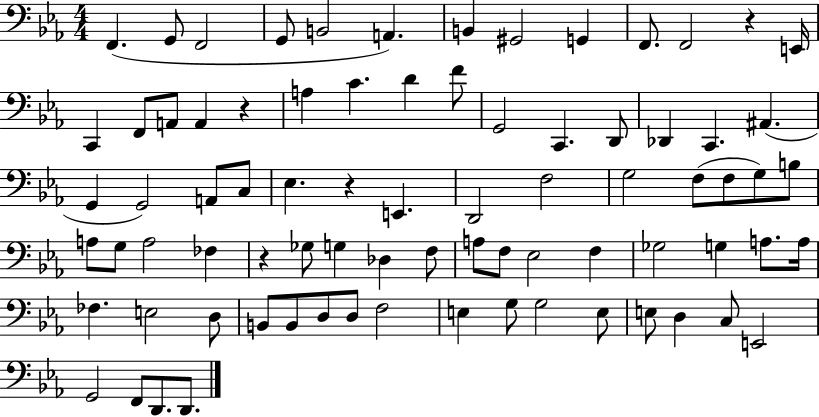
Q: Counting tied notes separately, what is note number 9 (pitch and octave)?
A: G2